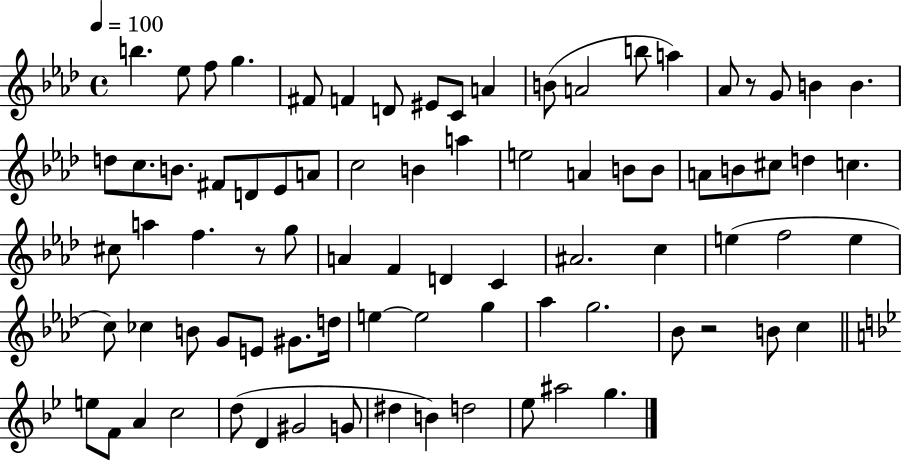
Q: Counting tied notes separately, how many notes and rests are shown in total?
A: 82